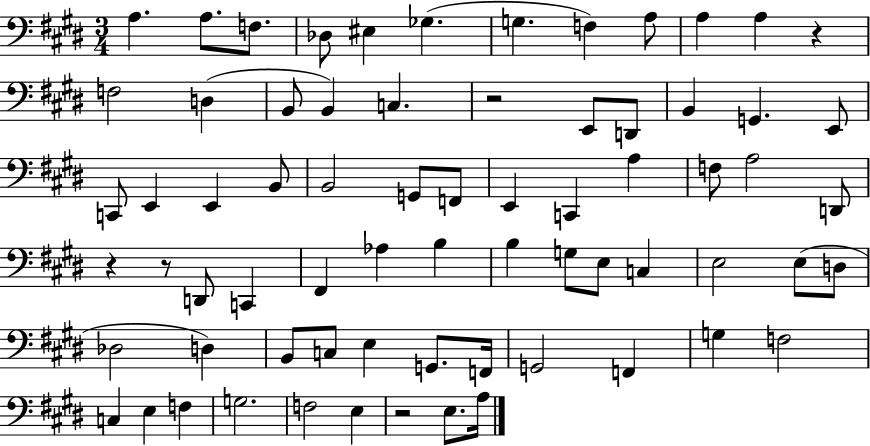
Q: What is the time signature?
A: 3/4